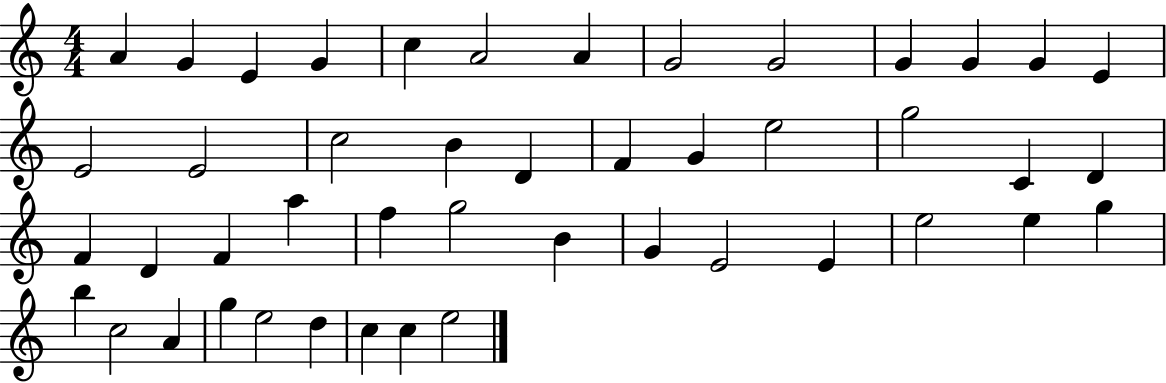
A4/q G4/q E4/q G4/q C5/q A4/h A4/q G4/h G4/h G4/q G4/q G4/q E4/q E4/h E4/h C5/h B4/q D4/q F4/q G4/q E5/h G5/h C4/q D4/q F4/q D4/q F4/q A5/q F5/q G5/h B4/q G4/q E4/h E4/q E5/h E5/q G5/q B5/q C5/h A4/q G5/q E5/h D5/q C5/q C5/q E5/h